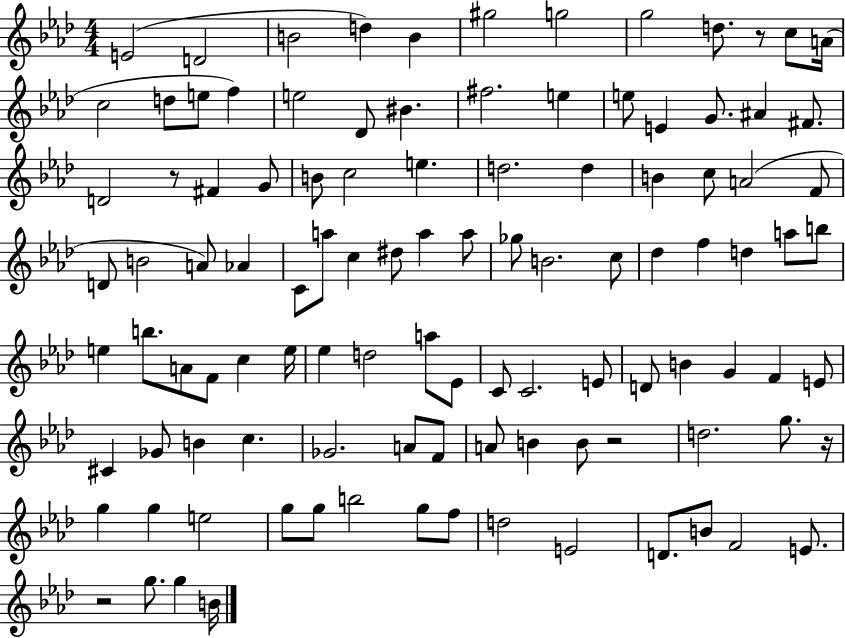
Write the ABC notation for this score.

X:1
T:
M:4/4
L:1/8
K:Ab
(=E4 =D4 | =B4 =d2) =B2 | ^g4 =g4 | g4 =d3/2 z c (=A/2 |
c4 =d =e f2) | =e4 D ^B3 | ^f6 =e2 | =e =E2 G3/2 ^A2 ^F3/2 |
=D4 z ^F2 G | =B c4 =e3 | =d6 =d2 | =B2 c (=A4 F |
=D =B4 =A) _A2 | C =a c2 ^d =a2 =a | _g =B6 c | d2 f2 =d2 =a =b |
=e2 =b3/2 =A F c2 =e/2 | e2 =d4 =a E | C C6 =E | =D =B2 G2 F2 =E |
^C2 _G =B2 =c3 | _G6 =A F | =A =B2 =B z4 | =d6 g3/2 z/2 |
g2 g2 =e4 | g g =b4 g f | =d4 =E4 | =D3/2 =B F4 =E3/2 |
z4 g3/2 g2 =B/2 |]